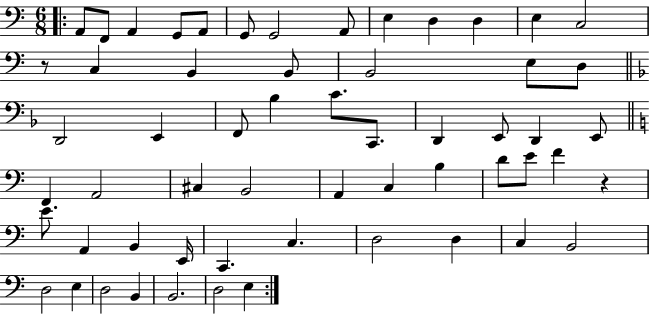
{
  \clef bass
  \numericTimeSignature
  \time 6/8
  \key c \major
  \repeat volta 2 { \bar ".|:" a,8 f,8 a,4 g,8 a,8 | g,8 g,2 a,8 | e4 d4 d4 | e4 c2 | \break r8 c4 b,4 b,8 | b,2 e8 d8 | \bar "||" \break \key d \minor d,2 e,4 | f,8 bes4 c'8. c,8. | d,4 e,8 d,4 e,8 | \bar "||" \break \key a \minor f,4 a,2 | cis4 b,2 | a,4 c4 b4 | d'8 e'8 f'4 r4 | \break e'8. a,4 b,4 e,16 | c,4. c4. | d2 d4 | c4 b,2 | \break d2 e4 | d2 b,4 | b,2. | d2 e4 | \break }
}